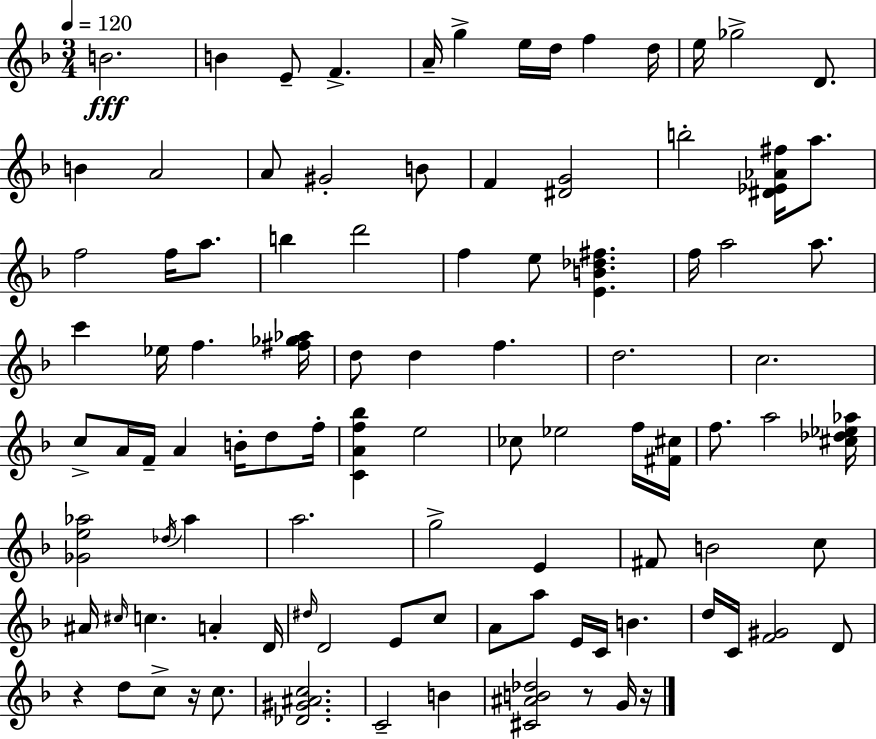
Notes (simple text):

B4/h. B4/q E4/e F4/q. A4/s G5/q E5/s D5/s F5/q D5/s E5/s Gb5/h D4/e. B4/q A4/h A4/e G#4/h B4/e F4/q [D#4,G4]/h B5/h [D#4,Eb4,Ab4,F#5]/s A5/e. F5/h F5/s A5/e. B5/q D6/h F5/q E5/e [E4,B4,Db5,F#5]/q. F5/s A5/h A5/e. C6/q Eb5/s F5/q. [F#5,Gb5,Ab5]/s D5/e D5/q F5/q. D5/h. C5/h. C5/e A4/s F4/s A4/q B4/s D5/e F5/s [C4,A4,F5,Bb5]/q E5/h Cb5/e Eb5/h F5/s [F#4,C#5]/s F5/e. A5/h [C#5,Db5,Eb5,Ab5]/s [Gb4,E5,Ab5]/h {Db5/s} Ab5/q A5/h. G5/h E4/q F#4/e B4/h C5/e A#4/s {C#5/s} C5/q. A4/q D4/s {D#5/s} D4/h E4/e C5/e A4/e A5/e E4/s C4/s B4/q. D5/s C4/s [F4,G#4]/h D4/e R/q D5/e C5/e R/s C5/e. [Db4,G#4,A#4,C5]/h. C4/h B4/q [C#4,A#4,B4,Db5]/h R/e G4/s R/s